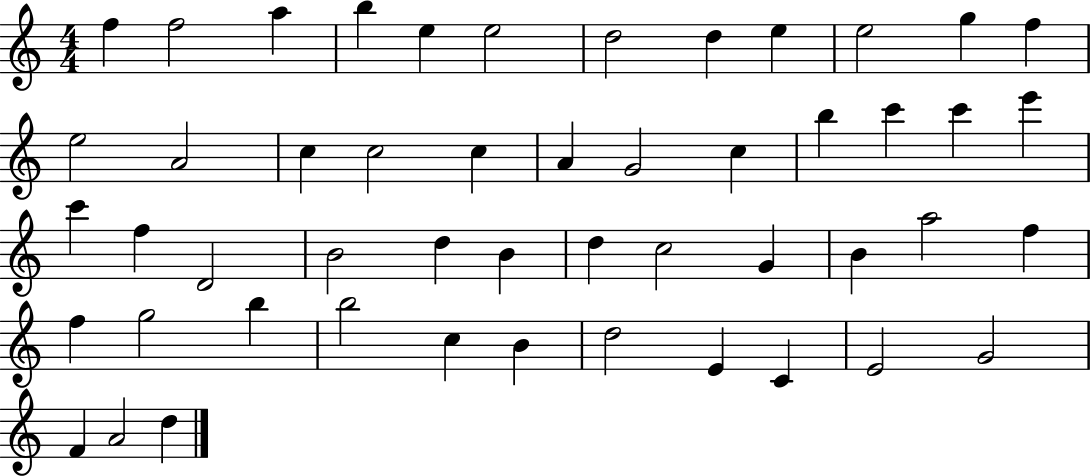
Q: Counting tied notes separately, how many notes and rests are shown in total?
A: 50